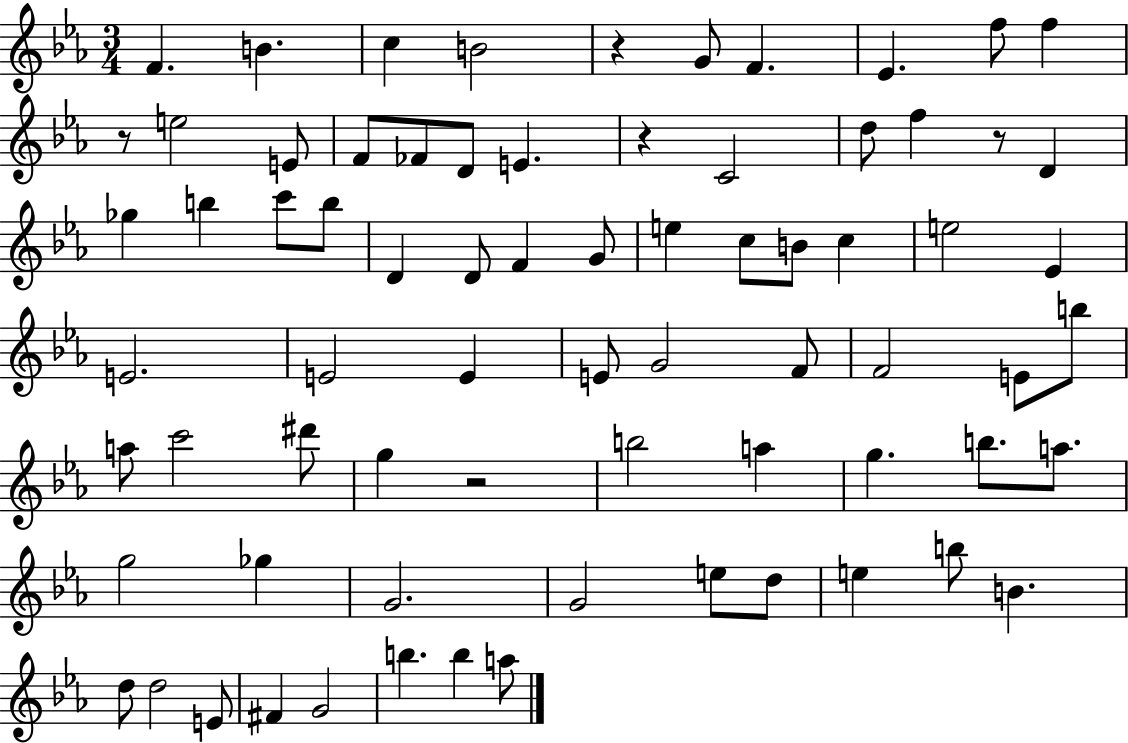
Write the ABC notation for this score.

X:1
T:
M:3/4
L:1/8
K:Eb
F3 =B3 | c2 =B4 | z2 G F3 | E3 f f2 |
z =e4 =E | F _F D =E3 | z2 C4 | d f2 z D2 |
_g2 =b2 c' =b | D2 D F2 G | =e2 c =B c2 | =e4 _E2 |
=E6 | =E4 =E2 | =E G4 F | F4 =E =b |
=a c'4 ^d' | g2 z4 | =b4 =a2 | g3 =b3/2 =a3/2 |
g4 _g2 | G6 | G4 =e d | =e2 =b =B3 |
d d4 =E | ^F2 G4 | =b3 =b2 =a |]